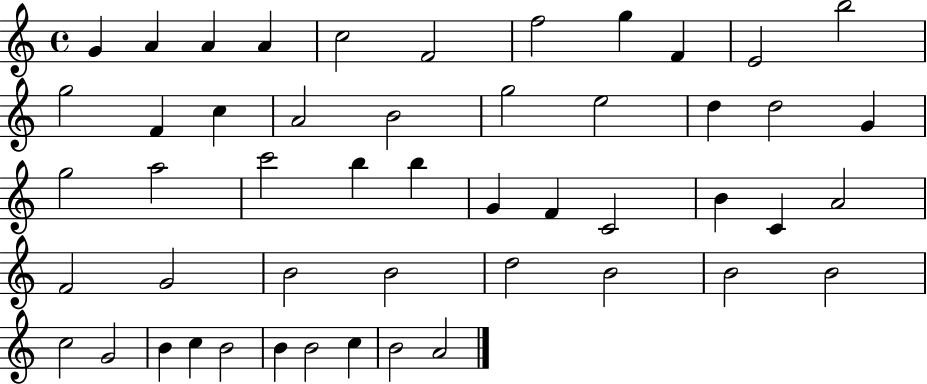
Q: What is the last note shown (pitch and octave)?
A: A4